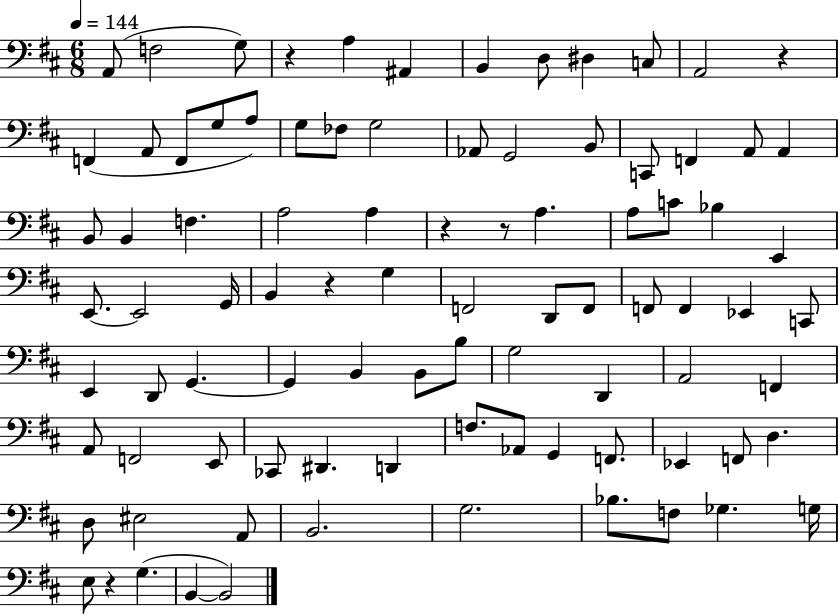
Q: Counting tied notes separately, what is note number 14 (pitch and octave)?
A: G3